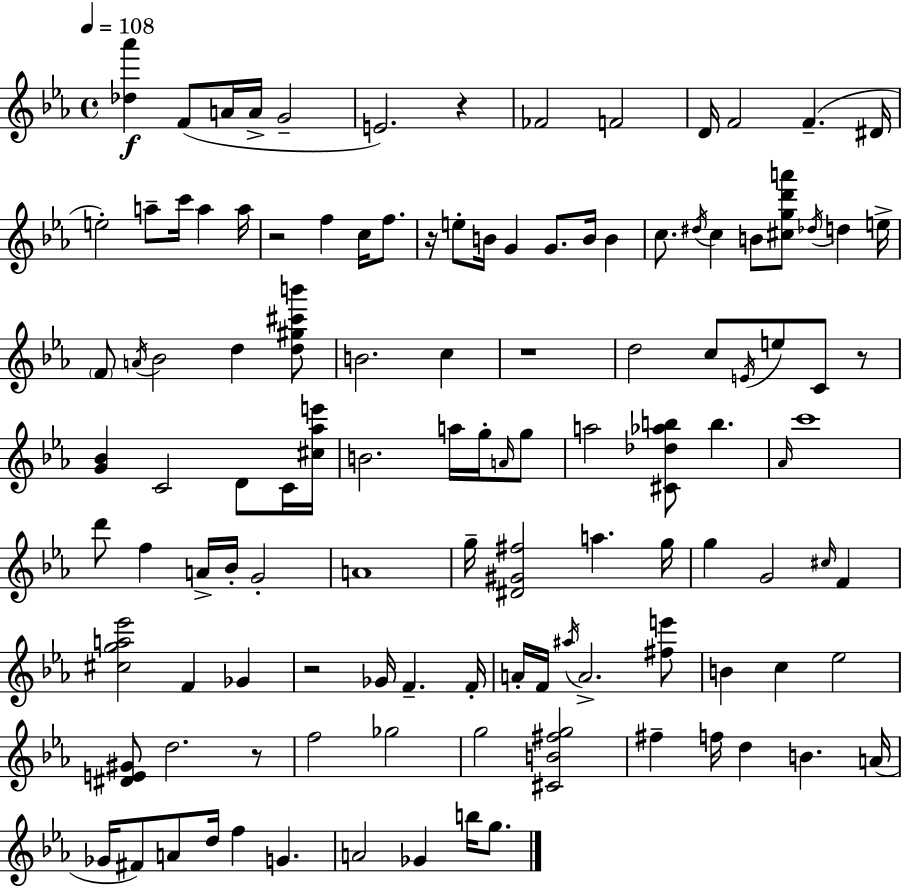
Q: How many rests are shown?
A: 7